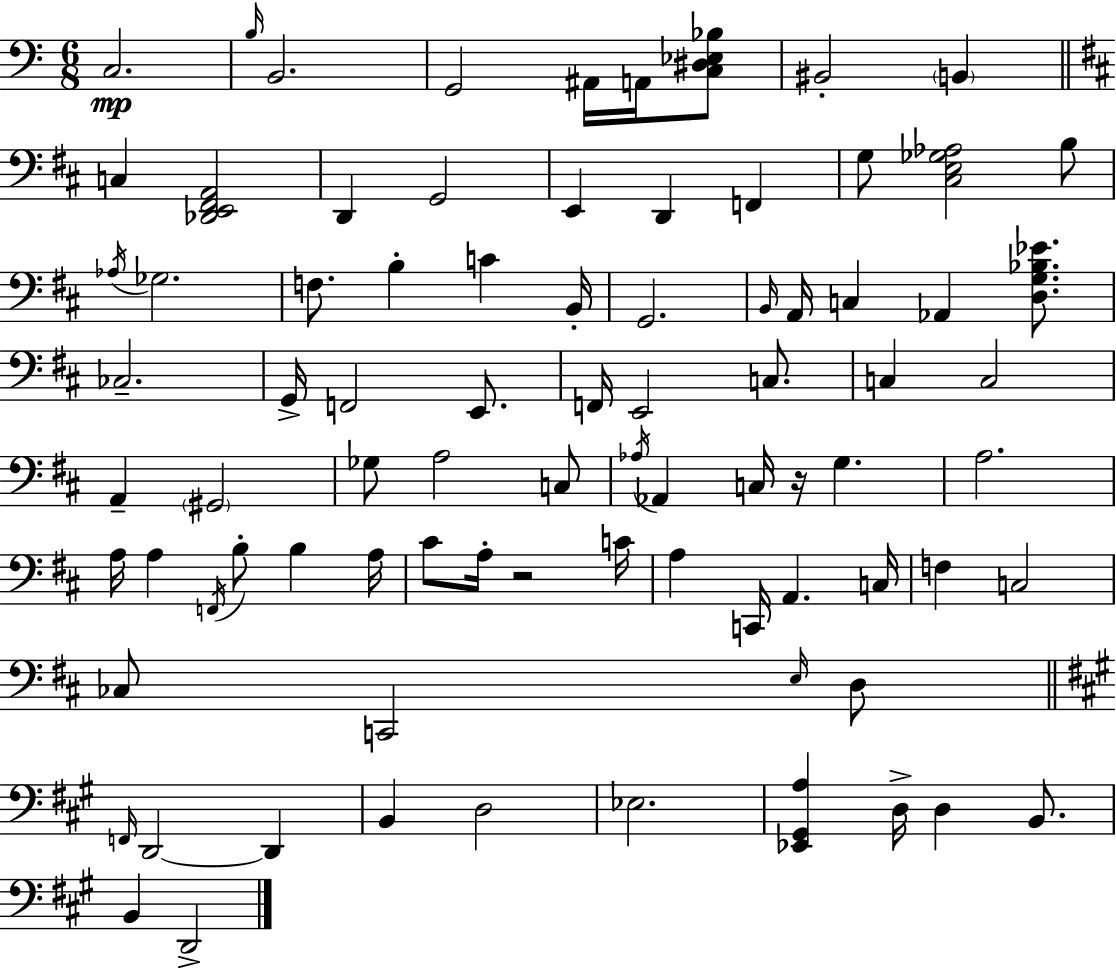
{
  \clef bass
  \numericTimeSignature
  \time 6/8
  \key a \minor
  c2.\mp | \grace { b16 } b,2. | g,2 ais,16 a,16 <c dis ees bes>8 | bis,2-. \parenthesize b,4 | \break \bar "||" \break \key d \major c4 <des, e, fis, a,>2 | d,4 g,2 | e,4 d,4 f,4 | g8 <cis e ges aes>2 b8 | \break \acciaccatura { aes16 } ges2. | f8. b4-. c'4 b,16-. | g,2. | \grace { b,16 } a,16 c4 aes,4 <d g bes ees'>8. | \break ces2.-- | g,16-> f,2 e,8. | f,16 e,2 c8. | c4 c2 | \break a,4-- \parenthesize gis,2 | ges8 a2 c8 | \acciaccatura { aes16 } aes,4 c16 r16 g4. | a2. | \break a16 a4 \acciaccatura { f,16 } b8-. b4 a16 | cis'8 a16-. r2 c'16 | a4 c,16 a,4. c16 | f4 c2 | \break ces8 c,2 \grace { e16 } d8 | \bar "||" \break \key a \major \grace { f,16 } d,2~ d,4 | b,4 d2 | ees2. | <ees, gis, a>4 d16-> d4 b,8. | \break b,4 d,2-> | \bar "|."
}